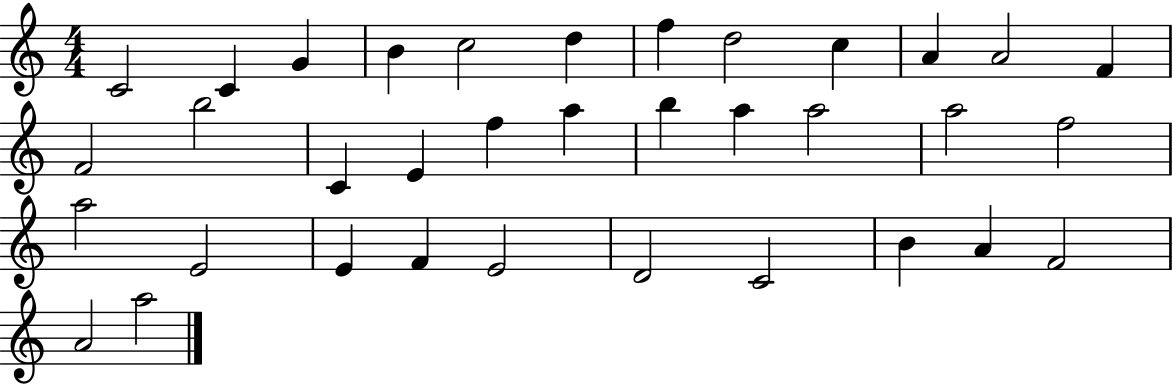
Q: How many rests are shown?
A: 0